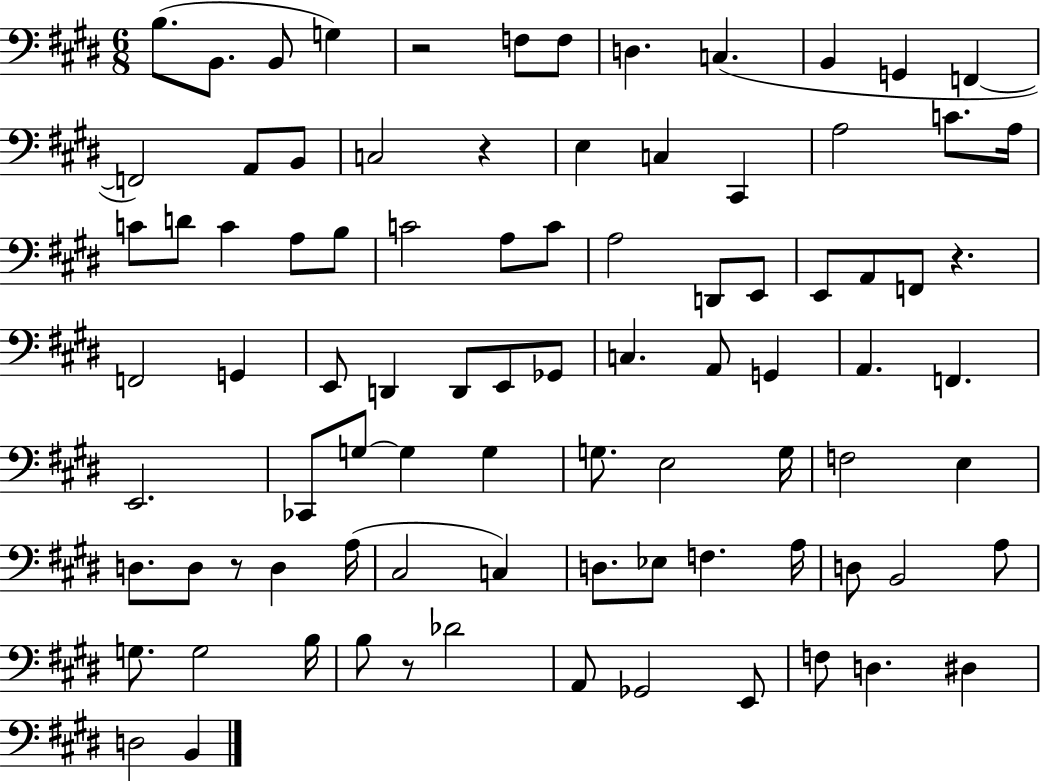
{
  \clef bass
  \numericTimeSignature
  \time 6/8
  \key e \major
  b8.( b,8. b,8 g4) | r2 f8 f8 | d4. c4.( | b,4 g,4 f,4~ | \break f,2) a,8 b,8 | c2 r4 | e4 c4 cis,4 | a2 c'8. a16 | \break c'8 d'8 c'4 a8 b8 | c'2 a8 c'8 | a2 d,8 e,8 | e,8 a,8 f,8 r4. | \break f,2 g,4 | e,8 d,4 d,8 e,8 ges,8 | c4. a,8 g,4 | a,4. f,4. | \break e,2. | ces,8 g8~ g4 g4 | g8. e2 g16 | f2 e4 | \break d8. d8 r8 d4 a16( | cis2 c4) | d8. ees8 f4. a16 | d8 b,2 a8 | \break g8. g2 b16 | b8 r8 des'2 | a,8 ges,2 e,8 | f8 d4. dis4 | \break d2 b,4 | \bar "|."
}